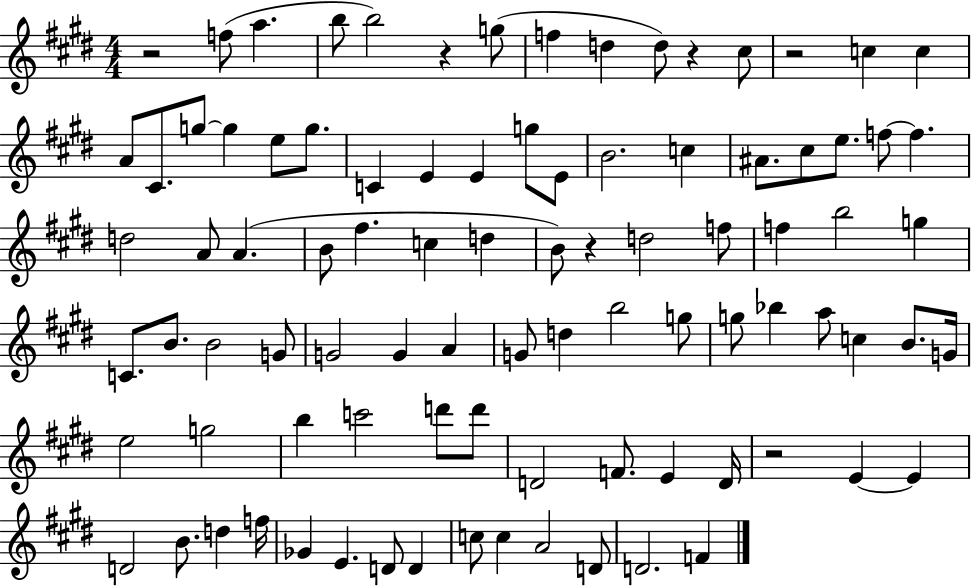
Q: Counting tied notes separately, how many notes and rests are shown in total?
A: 91